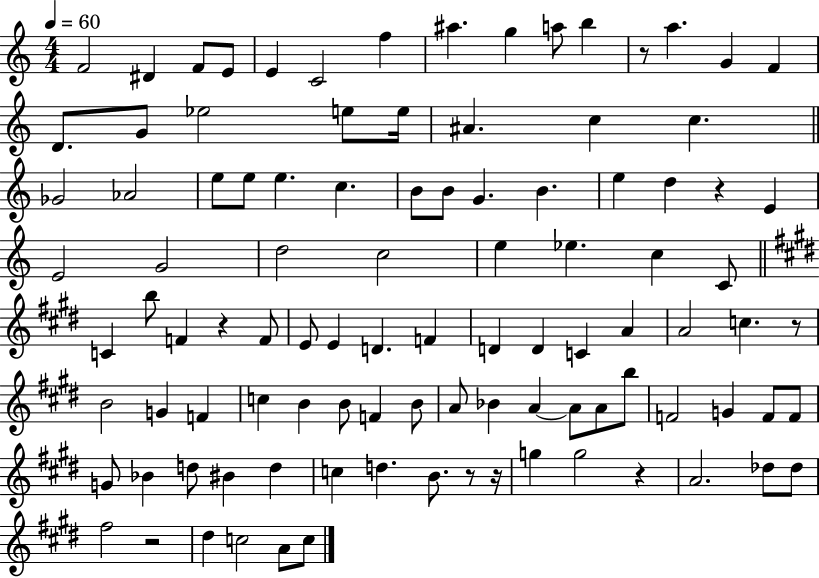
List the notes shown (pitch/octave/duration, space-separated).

F4/h D#4/q F4/e E4/e E4/q C4/h F5/q A#5/q. G5/q A5/e B5/q R/e A5/q. G4/q F4/q D4/e. G4/e Eb5/h E5/e E5/s A#4/q. C5/q C5/q. Gb4/h Ab4/h E5/e E5/e E5/q. C5/q. B4/e B4/e G4/q. B4/q. E5/q D5/q R/q E4/q E4/h G4/h D5/h C5/h E5/q Eb5/q. C5/q C4/e C4/q B5/e F4/q R/q F4/e E4/e E4/q D4/q. F4/q D4/q D4/q C4/q A4/q A4/h C5/q. R/e B4/h G4/q F4/q C5/q B4/q B4/e F4/q B4/e A4/e Bb4/q A4/q A4/e A4/e B5/e F4/h G4/q F4/e F4/e G4/e Bb4/q D5/e B#4/q D5/q C5/q D5/q. B4/e. R/e R/s G5/q G5/h R/q A4/h. Db5/e Db5/e F#5/h R/h D#5/q C5/h A4/e C5/e